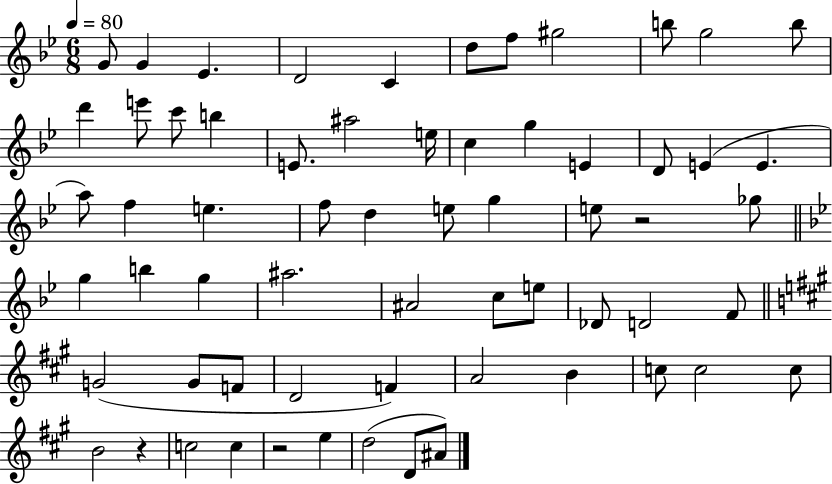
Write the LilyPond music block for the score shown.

{
  \clef treble
  \numericTimeSignature
  \time 6/8
  \key bes \major
  \tempo 4 = 80
  g'8 g'4 ees'4. | d'2 c'4 | d''8 f''8 gis''2 | b''8 g''2 b''8 | \break d'''4 e'''8 c'''8 b''4 | e'8. ais''2 e''16 | c''4 g''4 e'4 | d'8 e'4( e'4. | \break a''8) f''4 e''4. | f''8 d''4 e''8 g''4 | e''8 r2 ges''8 | \bar "||" \break \key bes \major g''4 b''4 g''4 | ais''2. | ais'2 c''8 e''8 | des'8 d'2 f'8 | \break \bar "||" \break \key a \major g'2( g'8 f'8 | d'2 f'4) | a'2 b'4 | c''8 c''2 c''8 | \break b'2 r4 | c''2 c''4 | r2 e''4 | d''2( d'8 ais'8) | \break \bar "|."
}